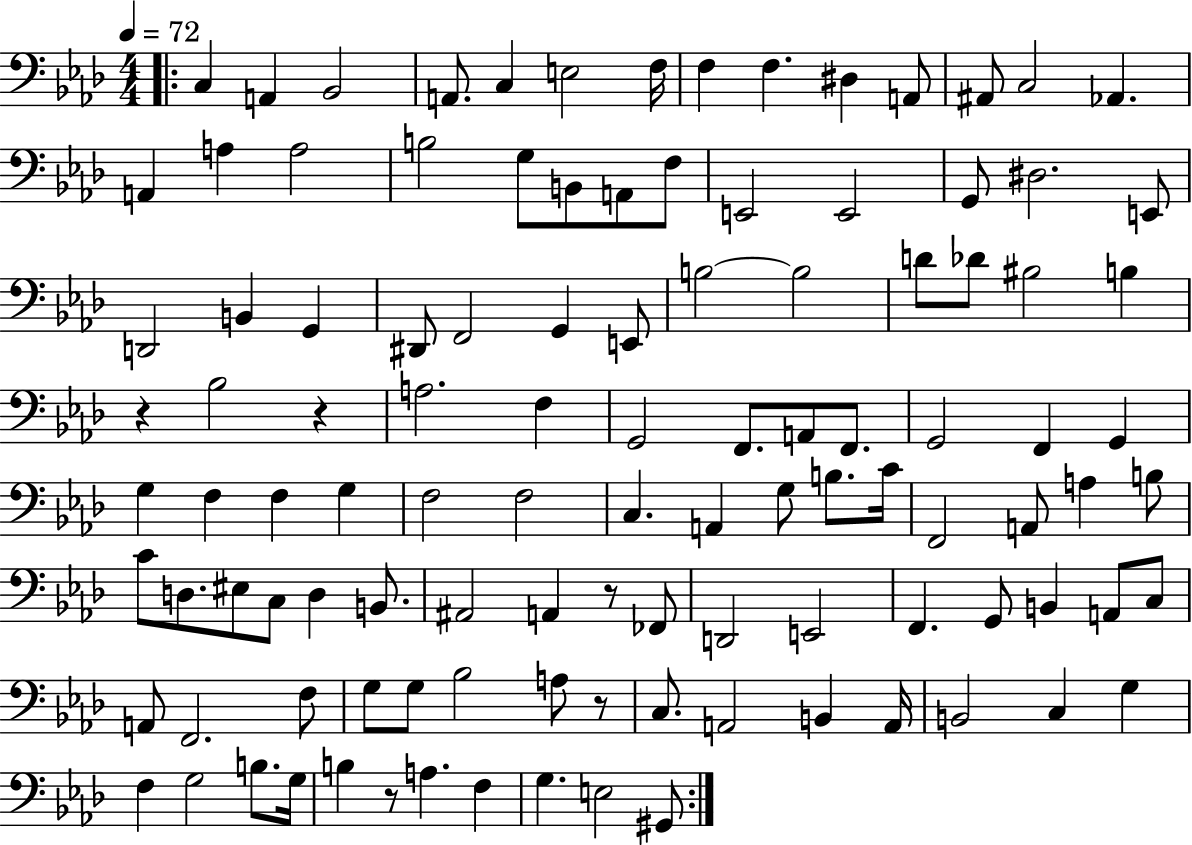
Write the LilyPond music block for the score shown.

{
  \clef bass
  \numericTimeSignature
  \time 4/4
  \key aes \major
  \tempo 4 = 72
  \repeat volta 2 { \bar ".|:" c4 a,4 bes,2 | a,8. c4 e2 f16 | f4 f4. dis4 a,8 | ais,8 c2 aes,4. | \break a,4 a4 a2 | b2 g8 b,8 a,8 f8 | e,2 e,2 | g,8 dis2. e,8 | \break d,2 b,4 g,4 | dis,8 f,2 g,4 e,8 | b2~ b2 | d'8 des'8 bis2 b4 | \break r4 bes2 r4 | a2. f4 | g,2 f,8. a,8 f,8. | g,2 f,4 g,4 | \break g4 f4 f4 g4 | f2 f2 | c4. a,4 g8 b8. c'16 | f,2 a,8 a4 b8 | \break c'8 d8. eis8 c8 d4 b,8. | ais,2 a,4 r8 fes,8 | d,2 e,2 | f,4. g,8 b,4 a,8 c8 | \break a,8 f,2. f8 | g8 g8 bes2 a8 r8 | c8. a,2 b,4 a,16 | b,2 c4 g4 | \break f4 g2 b8. g16 | b4 r8 a4. f4 | g4. e2 gis,8 | }
}